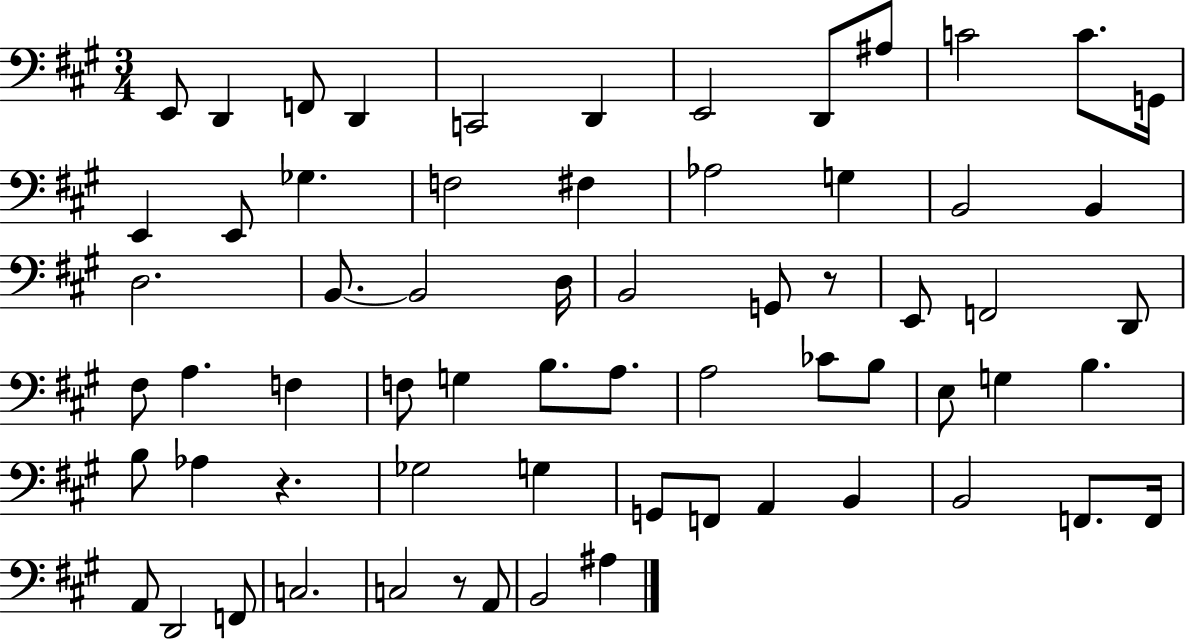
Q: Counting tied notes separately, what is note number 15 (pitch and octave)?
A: Gb3